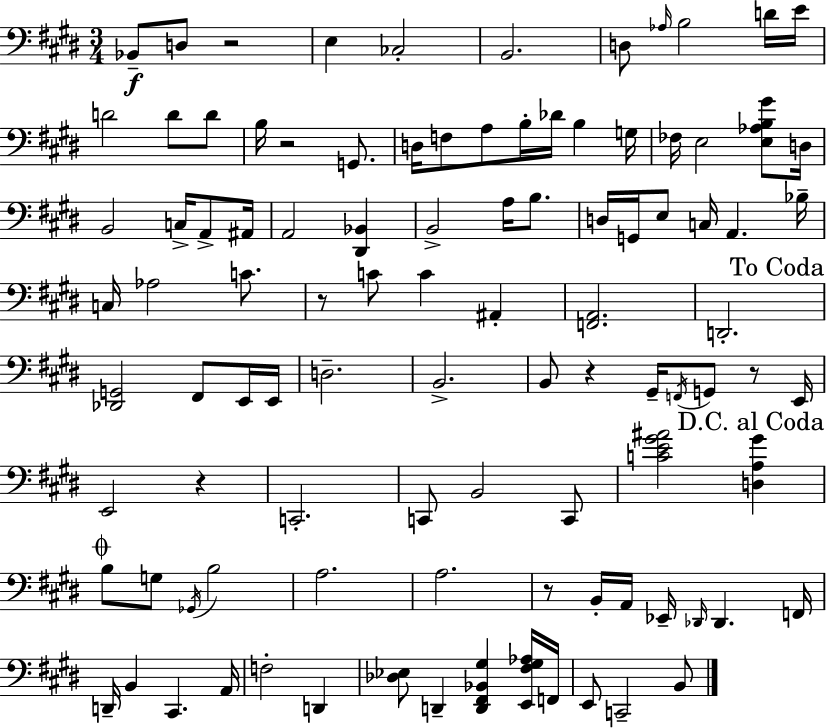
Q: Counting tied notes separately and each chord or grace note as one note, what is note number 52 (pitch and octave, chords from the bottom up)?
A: E2